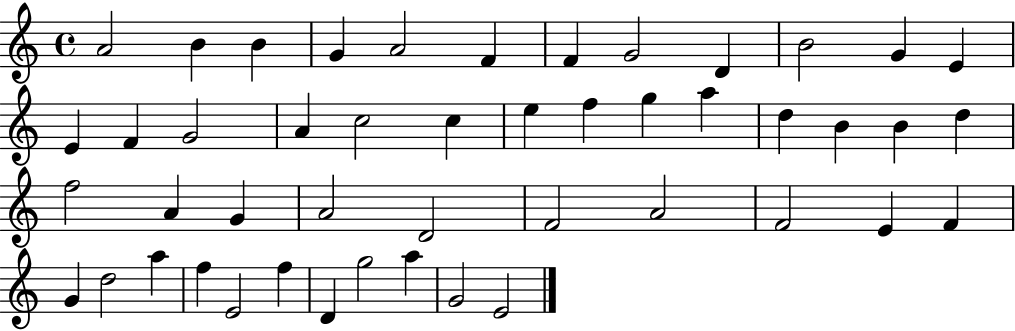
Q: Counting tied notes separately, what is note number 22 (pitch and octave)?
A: A5